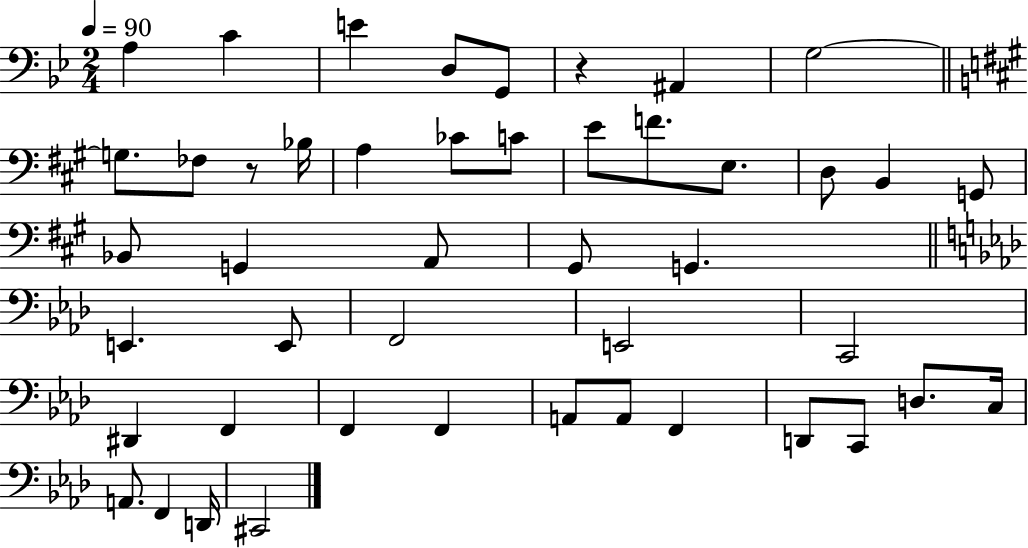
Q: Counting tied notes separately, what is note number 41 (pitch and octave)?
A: A2